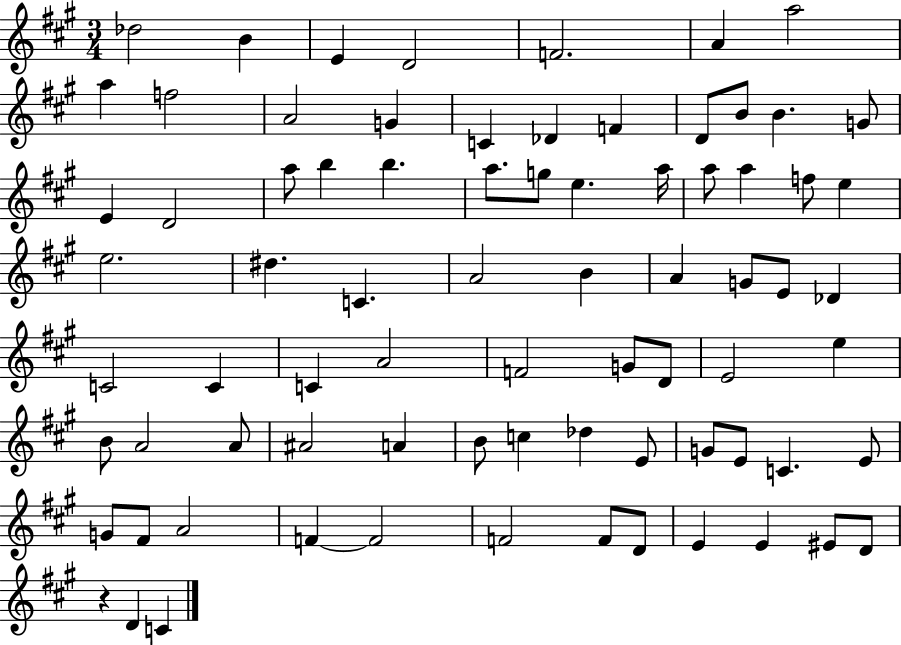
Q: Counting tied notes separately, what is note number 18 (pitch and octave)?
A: G4